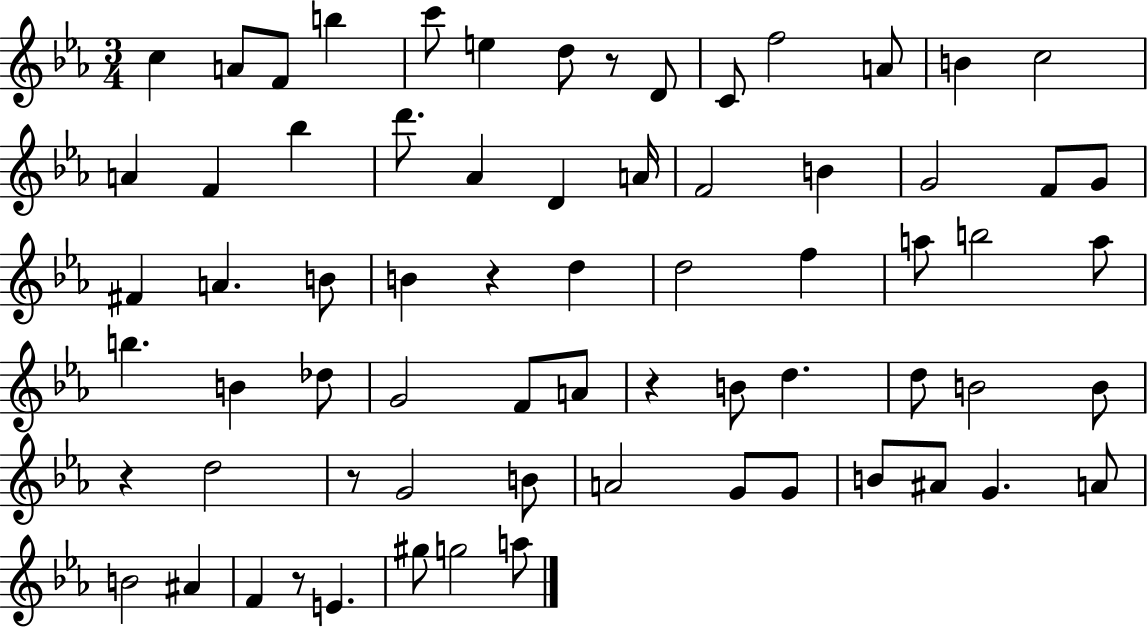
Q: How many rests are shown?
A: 6